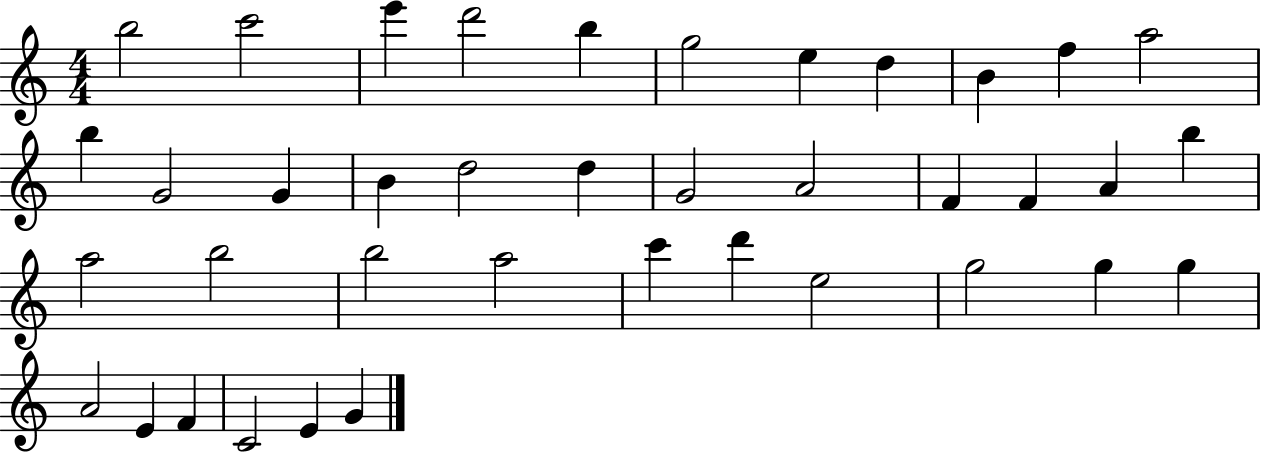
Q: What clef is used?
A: treble